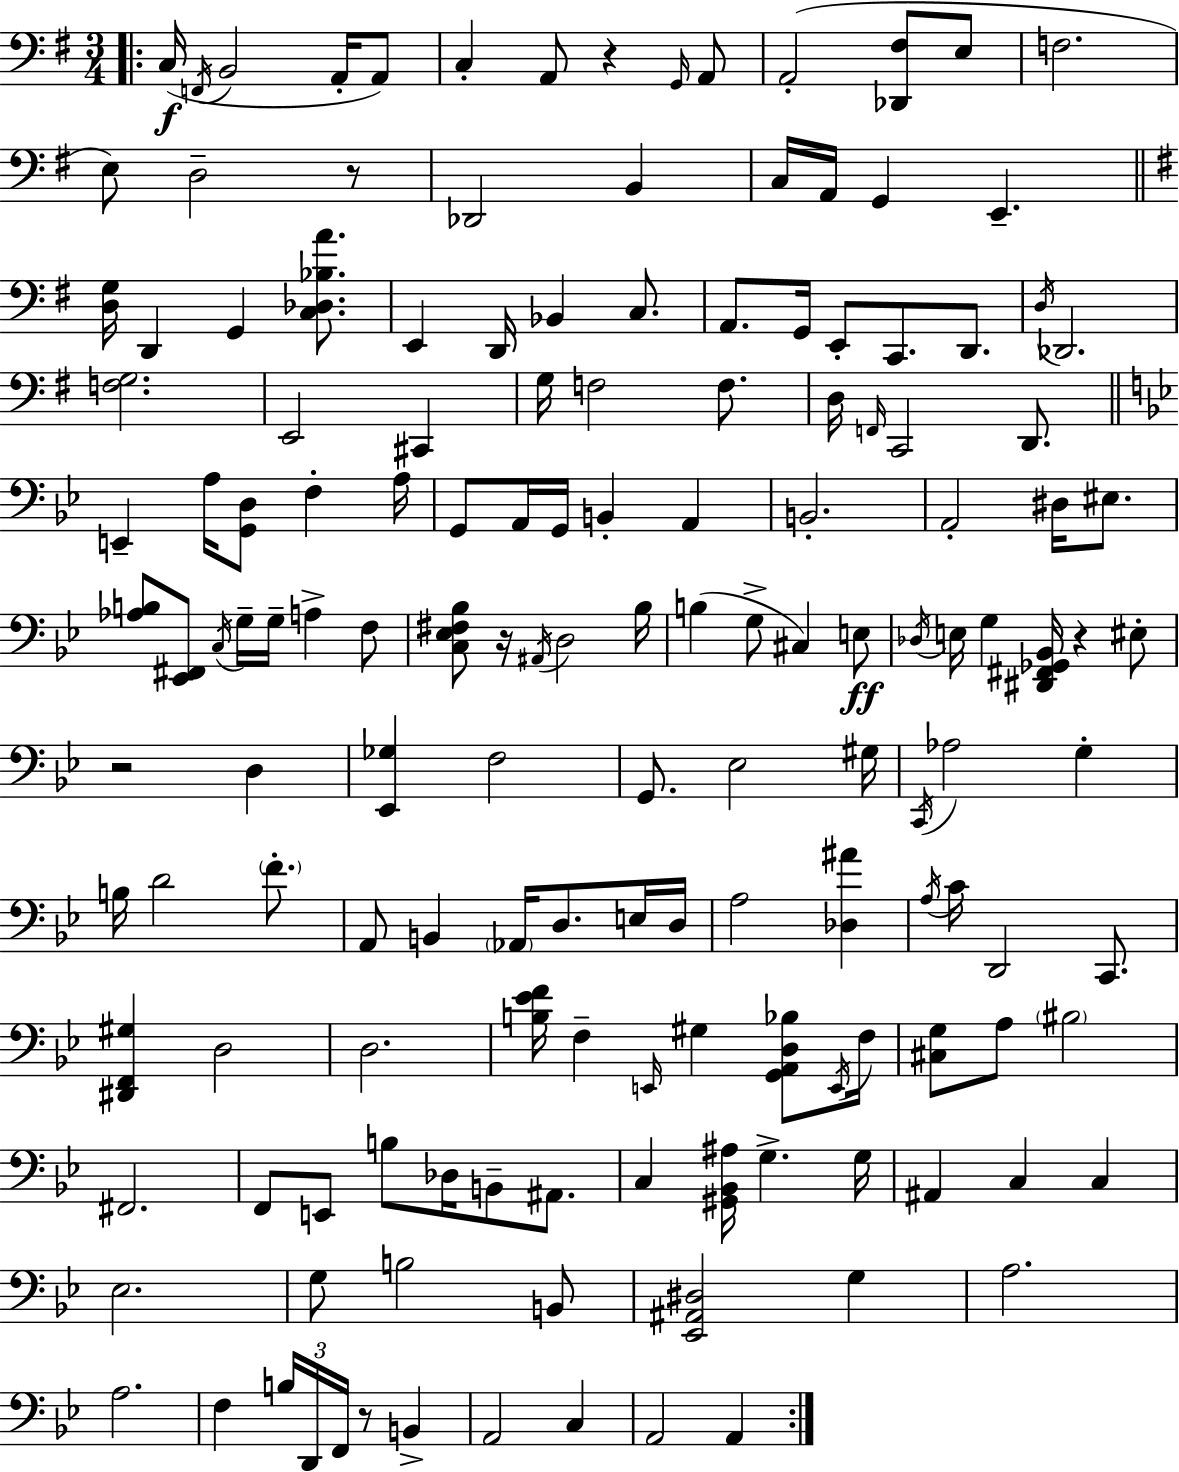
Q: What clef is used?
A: bass